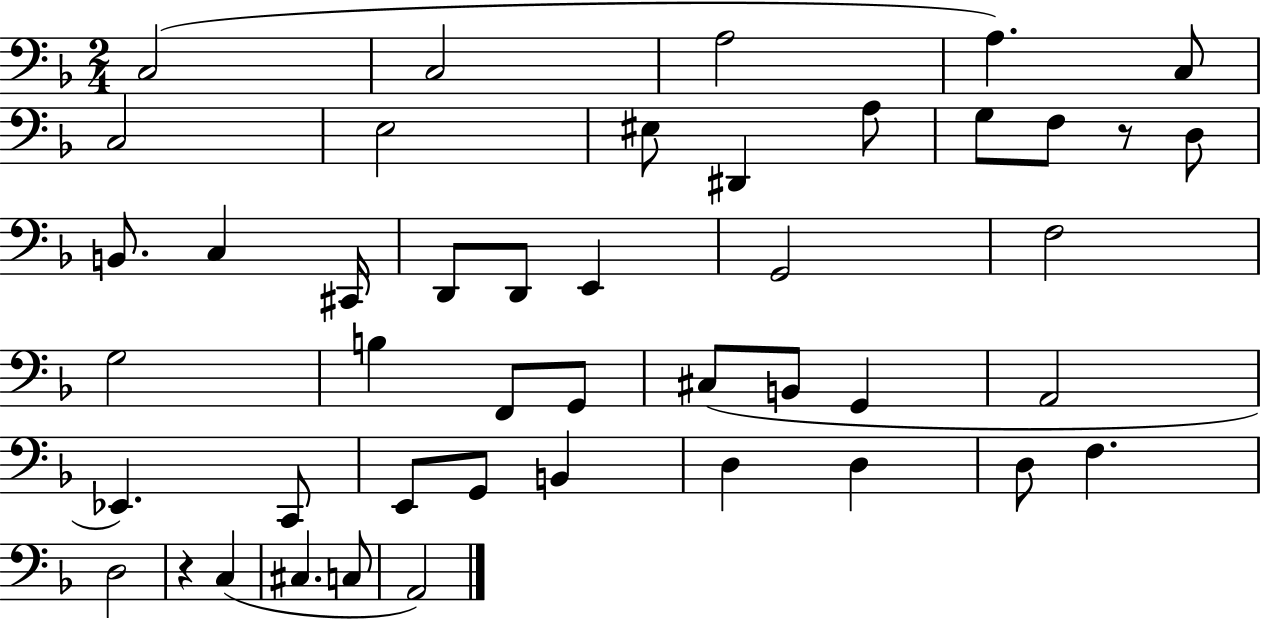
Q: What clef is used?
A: bass